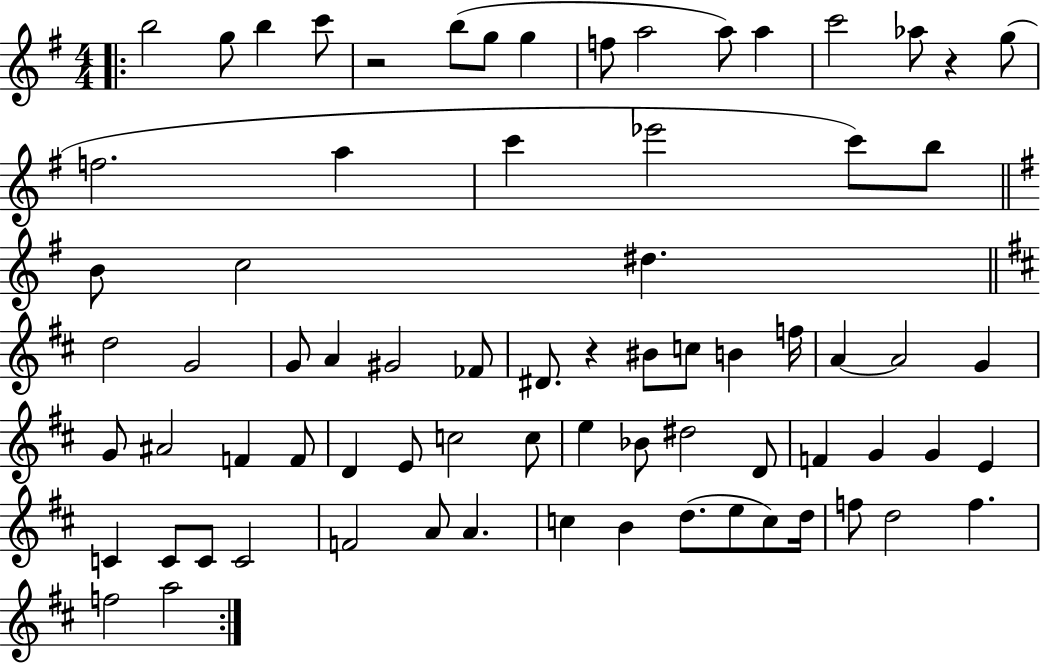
B5/h G5/e B5/q C6/e R/h B5/e G5/e G5/q F5/e A5/h A5/e A5/q C6/h Ab5/e R/q G5/e F5/h. A5/q C6/q Eb6/h C6/e B5/e B4/e C5/h D#5/q. D5/h G4/h G4/e A4/q G#4/h Fb4/e D#4/e. R/q B#4/e C5/e B4/q F5/s A4/q A4/h G4/q G4/e A#4/h F4/q F4/e D4/q E4/e C5/h C5/e E5/q Bb4/e D#5/h D4/e F4/q G4/q G4/q E4/q C4/q C4/e C4/e C4/h F4/h A4/e A4/q. C5/q B4/q D5/e. E5/e C5/e D5/s F5/e D5/h F5/q. F5/h A5/h